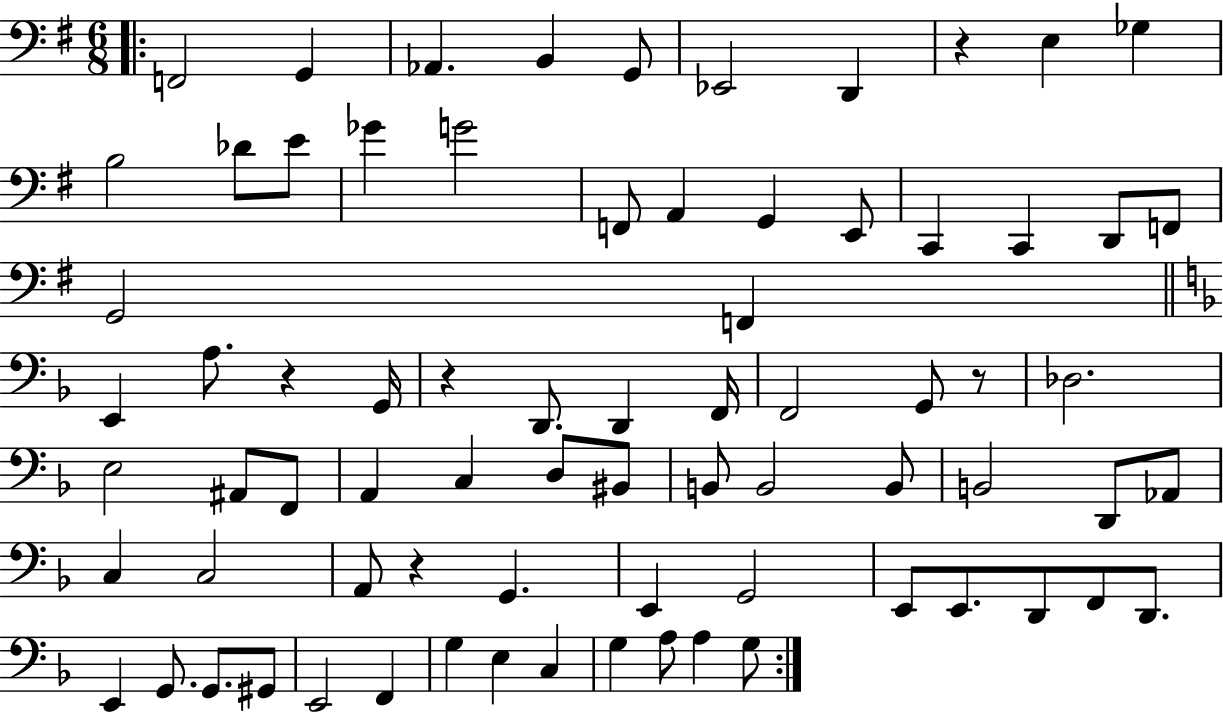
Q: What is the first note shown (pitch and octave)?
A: F2